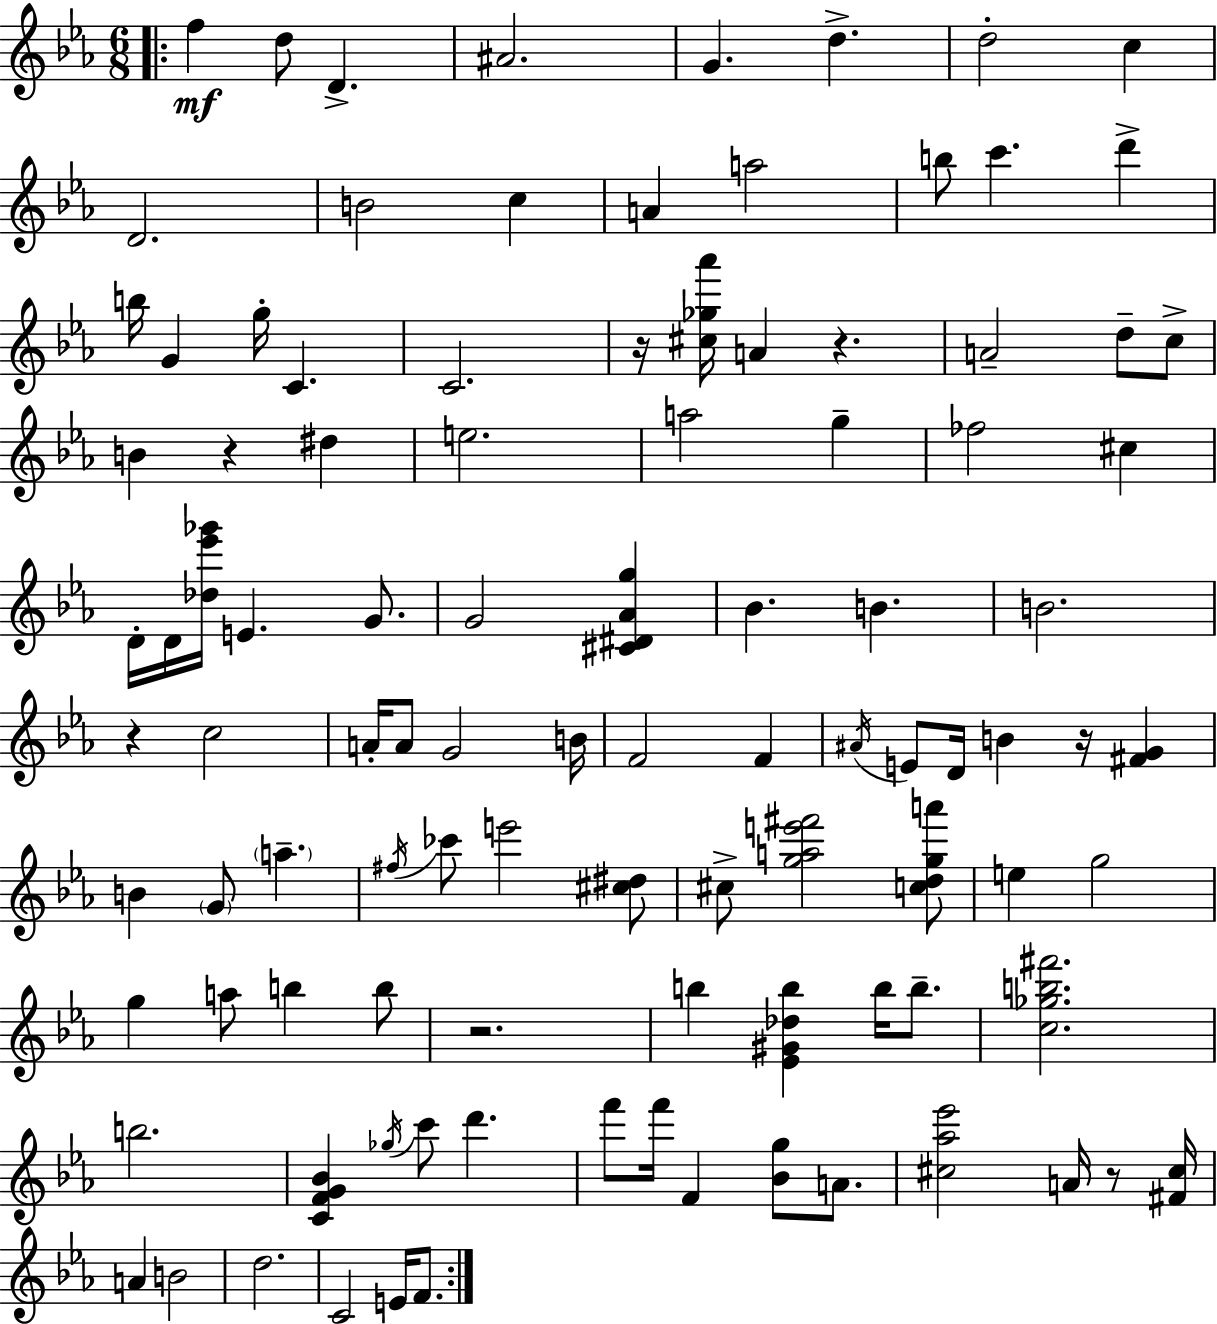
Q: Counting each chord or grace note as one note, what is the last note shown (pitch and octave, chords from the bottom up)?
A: F4